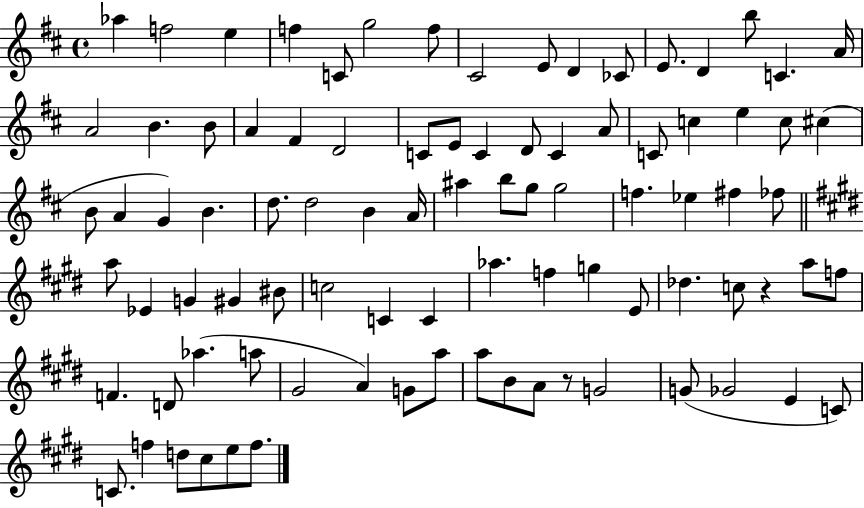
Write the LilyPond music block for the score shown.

{
  \clef treble
  \time 4/4
  \defaultTimeSignature
  \key d \major
  aes''4 f''2 e''4 | f''4 c'8 g''2 f''8 | cis'2 e'8 d'4 ces'8 | e'8. d'4 b''8 c'4. a'16 | \break a'2 b'4. b'8 | a'4 fis'4 d'2 | c'8 e'8 c'4 d'8 c'4 a'8 | c'8 c''4 e''4 c''8 cis''4( | \break b'8 a'4 g'4) b'4. | d''8. d''2 b'4 a'16 | ais''4 b''8 g''8 g''2 | f''4. ees''4 fis''4 fes''8 | \break \bar "||" \break \key e \major a''8 ees'4 g'4 gis'4 bis'8 | c''2 c'4 c'4 | aes''4. f''4 g''4 e'8 | des''4. c''8 r4 a''8 f''8 | \break f'4. d'8 aes''4.( a''8 | gis'2 a'4) g'8 a''8 | a''8 b'8 a'8 r8 g'2 | g'8( ges'2 e'4 c'8) | \break c'8. f''4 d''8 cis''8 e''8 f''8. | \bar "|."
}